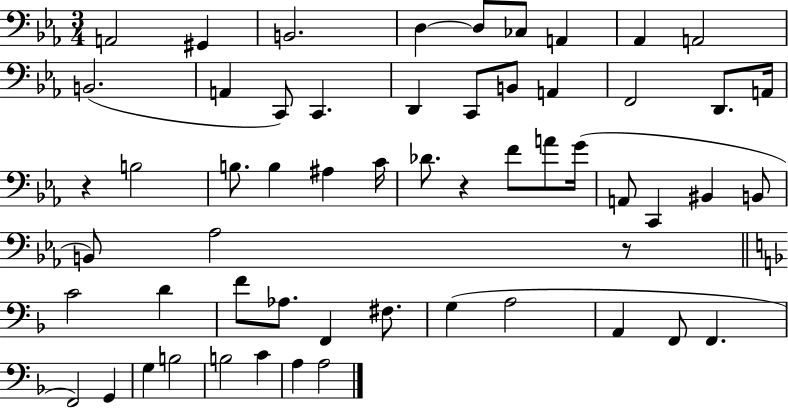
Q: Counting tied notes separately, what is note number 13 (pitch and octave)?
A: C2